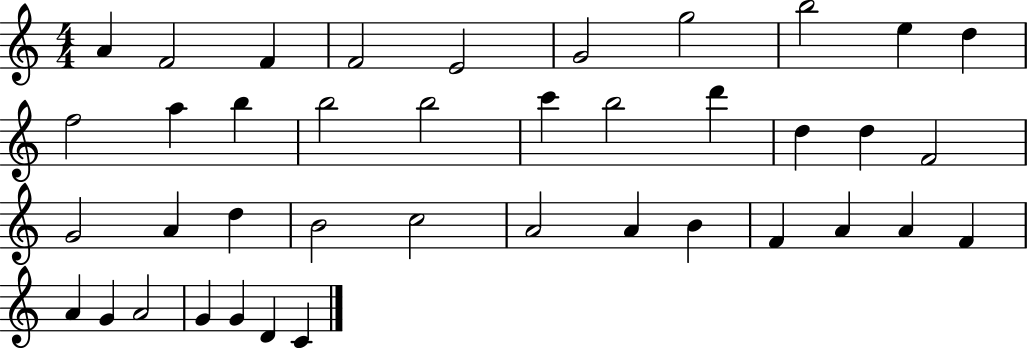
X:1
T:
M:4/4
L:1/8
K:C
A2 F4 F2 | F4 E4 | G4 g4 | b4 e2 d2 |
f4 a2 b2 | b4 b4 | c'2 b4 d'2 | d2 d2 F4 |
G4 A2 d2 | B4 c4 | A4 A2 B2 | F2 A2 A2 F2 |
A2 G2 A4 | G2 G2 D2 C2 |]